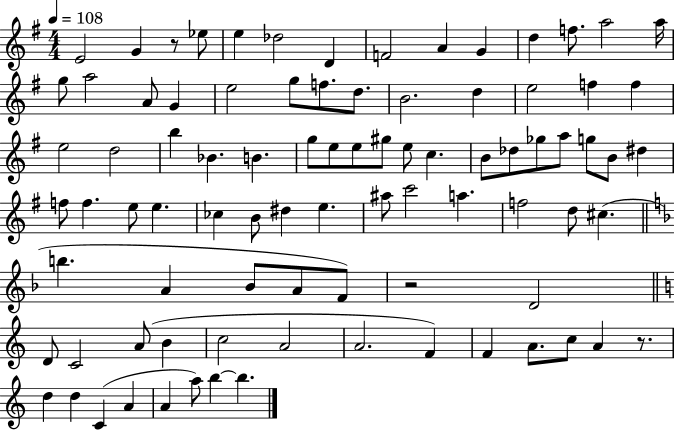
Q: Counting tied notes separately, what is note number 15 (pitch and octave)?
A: A5